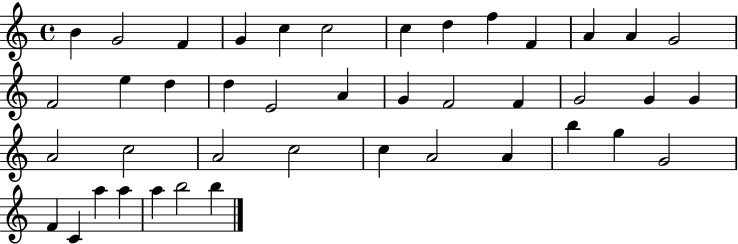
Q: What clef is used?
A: treble